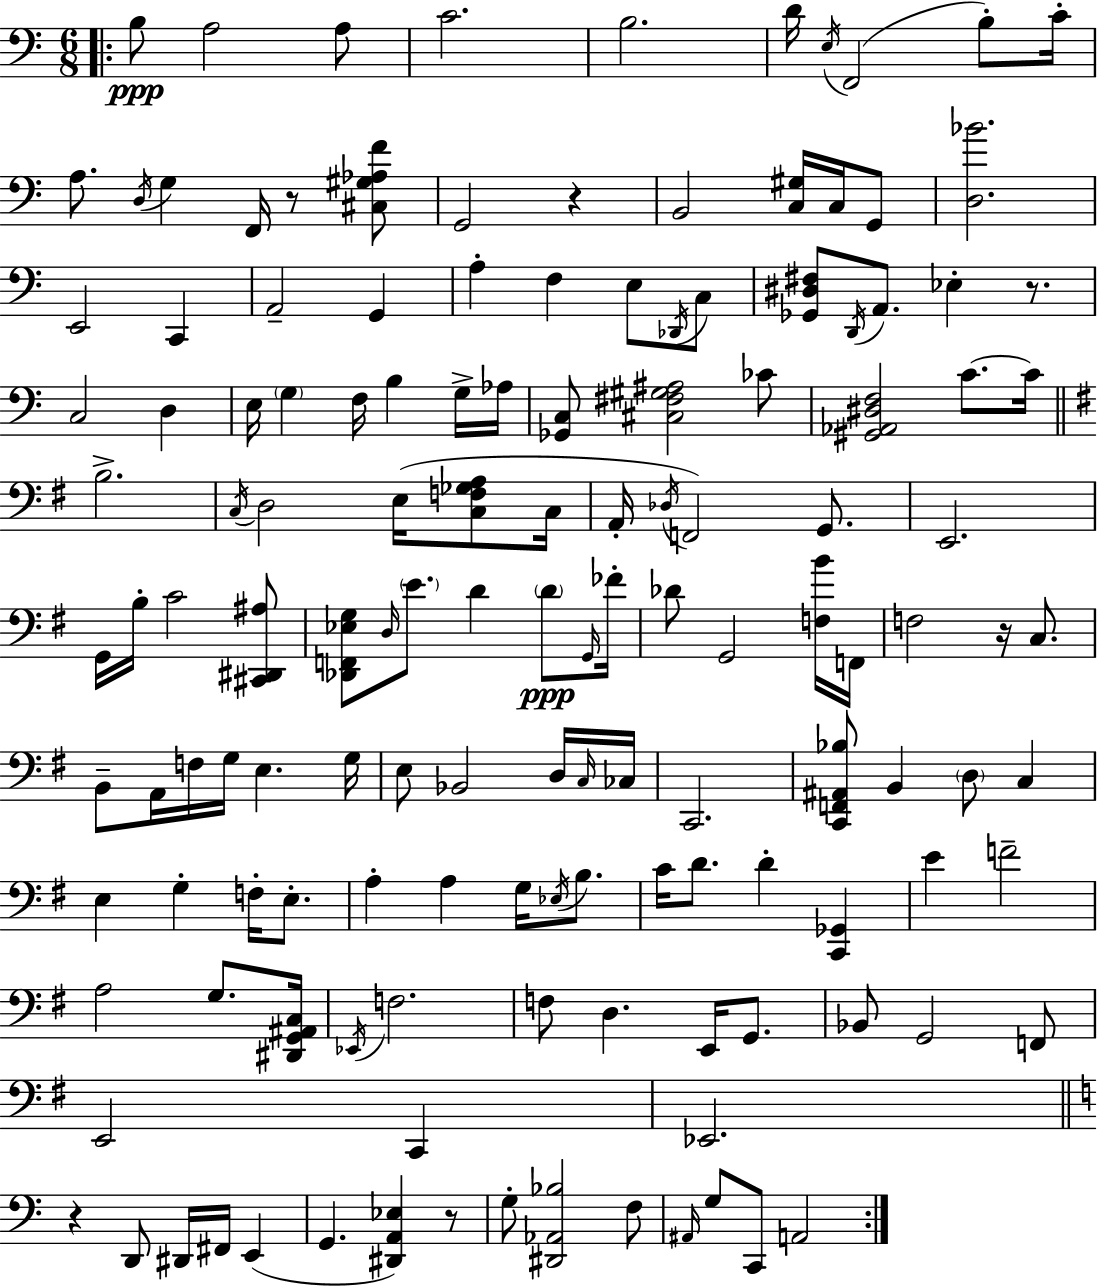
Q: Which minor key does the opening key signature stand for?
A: A minor